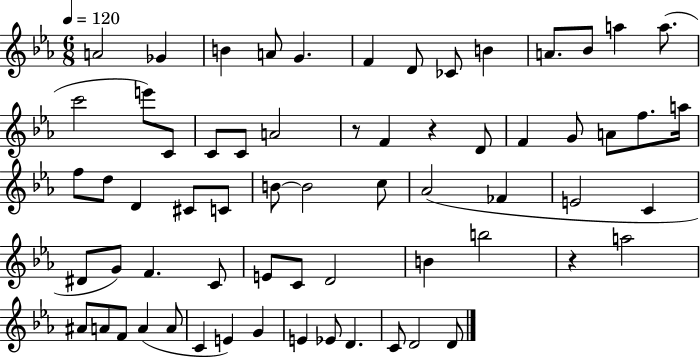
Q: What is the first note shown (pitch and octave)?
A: A4